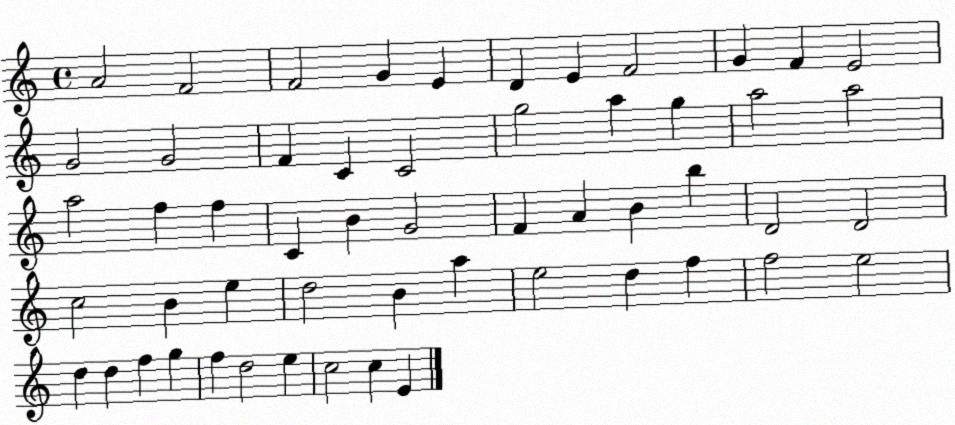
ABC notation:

X:1
T:
M:C
L:1/8
K:C
A4 F4 | F4 G2 E2 | D2 E2 F4 | G2 F2 E4 |
G4 G4 | F2 C2 C4 | g4 a2 g2 | a4 a4 |
a4 f2 f2 | C2 B2 G4 | F2 A2 B2 b2 | D4 D4 |
c4 B2 e2 | d4 B2 a2 | e4 d2 f2 | f4 e4 |
d2 d2 f2 g2 | f2 d4 e2 | c4 c2 E2 |]